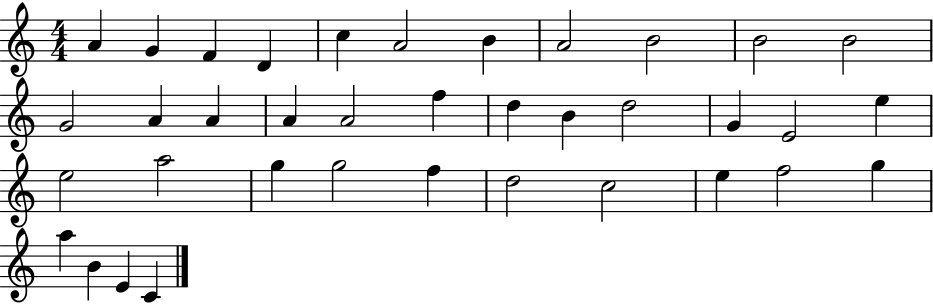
A4/q G4/q F4/q D4/q C5/q A4/h B4/q A4/h B4/h B4/h B4/h G4/h A4/q A4/q A4/q A4/h F5/q D5/q B4/q D5/h G4/q E4/h E5/q E5/h A5/h G5/q G5/h F5/q D5/h C5/h E5/q F5/h G5/q A5/q B4/q E4/q C4/q